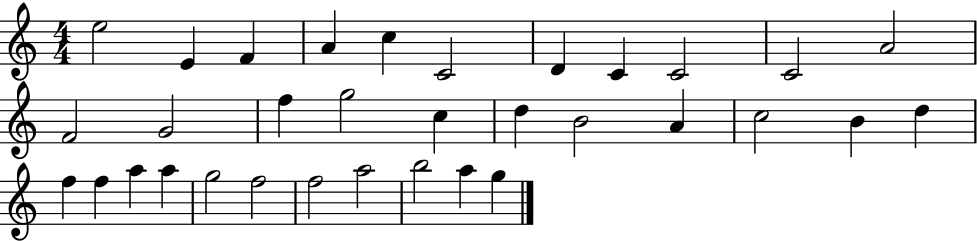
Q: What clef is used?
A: treble